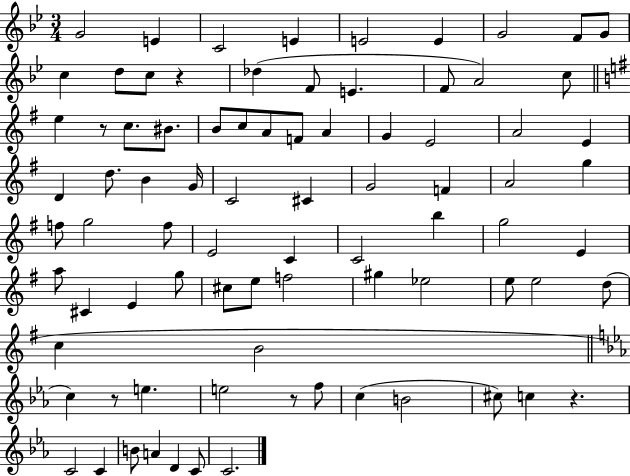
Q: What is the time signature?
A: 3/4